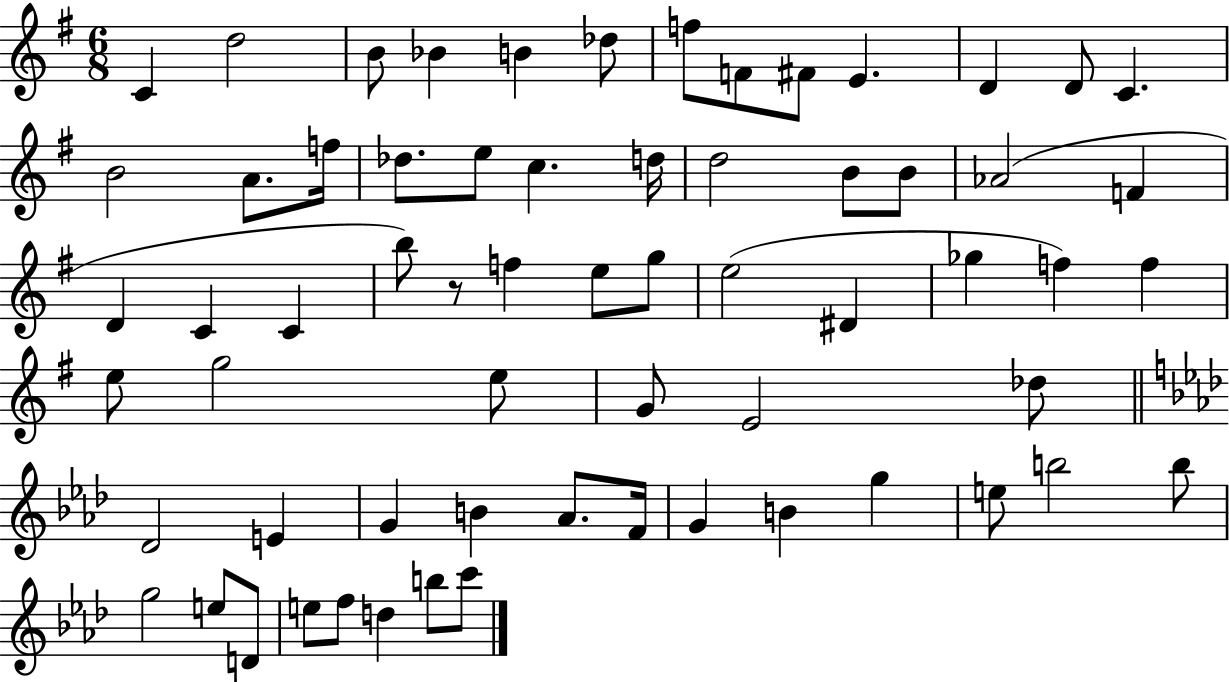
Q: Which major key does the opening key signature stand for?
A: G major